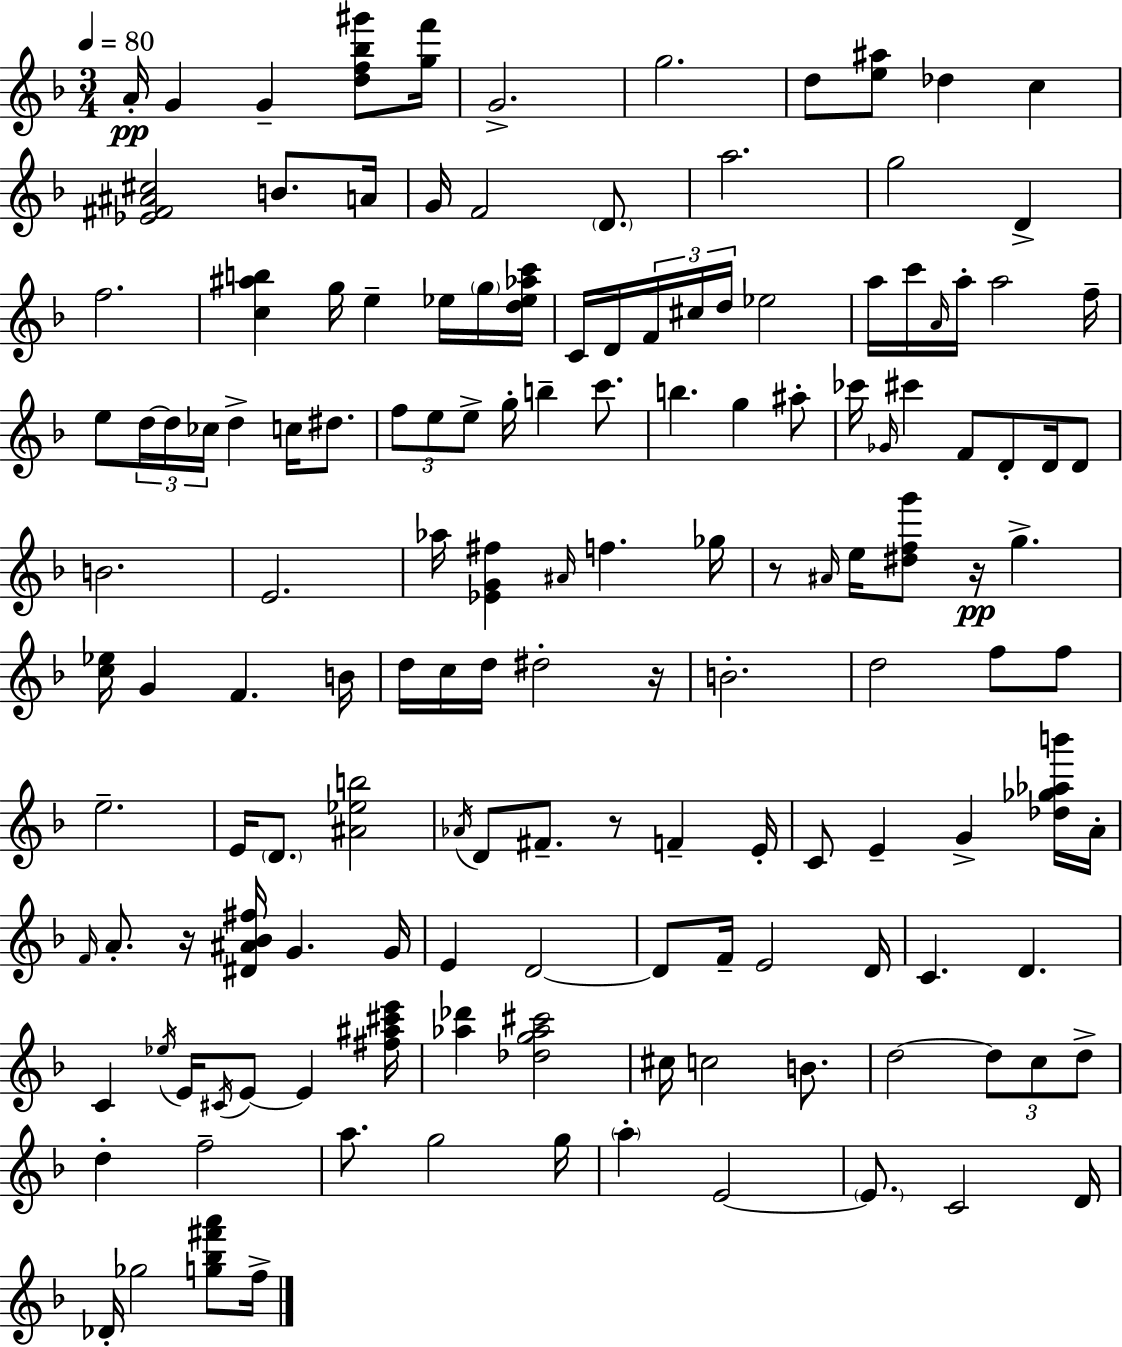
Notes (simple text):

A4/s G4/q G4/q [D5,F5,Bb5,G#6]/e [G5,F6]/s G4/h. G5/h. D5/e [E5,A#5]/e Db5/q C5/q [Eb4,F#4,A#4,C#5]/h B4/e. A4/s G4/s F4/h D4/e. A5/h. G5/h D4/q F5/h. [C5,A#5,B5]/q G5/s E5/q Eb5/s G5/s [D5,Eb5,Ab5,C6]/s C4/s D4/s 3(F4/s C#5/s D5/s) Eb5/h A5/s C6/s {A4/s} A5/s A5/h F5/s E5/e 3(D5/s D5/s Cb5/s) D5/q C5/s D#5/e. 3(F5/e E5/e E5/e) G5/s B5/q C6/e. B5/q. G5/q A#5/e Cb6/s {Gb4/s} C#6/q F4/e D4/e D4/s D4/e B4/h. E4/h. Ab5/s [Eb4,G4,F#5]/q {A#4/s} F5/q. Gb5/s R/e {A#4/s} E5/s [D#5,F5,G6]/e R/s G5/q. [C5,Eb5]/s G4/q F4/q. B4/s D5/s C5/s D5/s D#5/h R/s B4/h. D5/h F5/e F5/e E5/h. E4/s D4/e. [A#4,Eb5,B5]/h {Ab4/s} D4/e F#4/e. R/e F4/q E4/s C4/e E4/q G4/q [Db5,Gb5,Ab5,B6]/s A4/s {F4/s} A4/e. R/s [D#4,A#4,Bb4,F#5]/s G4/q. G4/s E4/q D4/h D4/e F4/s E4/h D4/s C4/q. D4/q. C4/q {Eb5/s} E4/s {C#4/s} E4/e E4/q [F#5,A#5,C#6,E6]/s [Ab5,Db6]/q [Db5,G5,Ab5,C#6]/h C#5/s C5/h B4/e. D5/h 3(D5/e C5/e D5/e) D5/q F5/h A5/e. G5/h G5/s A5/q E4/h E4/e. C4/h D4/s Db4/s Gb5/h [G5,Bb5,F#6,A6]/e F5/s